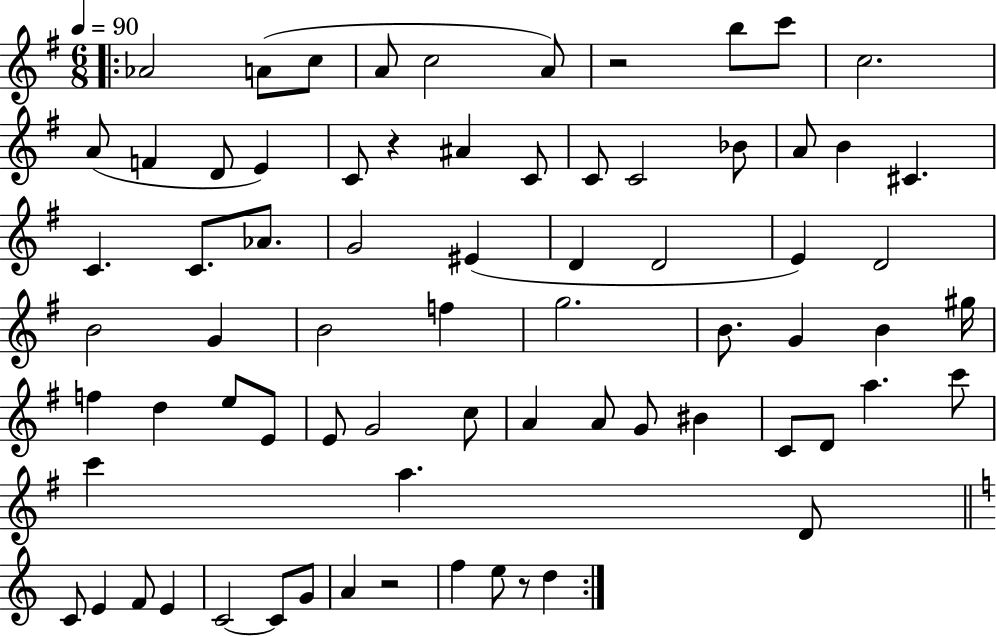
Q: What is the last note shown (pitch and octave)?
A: D5